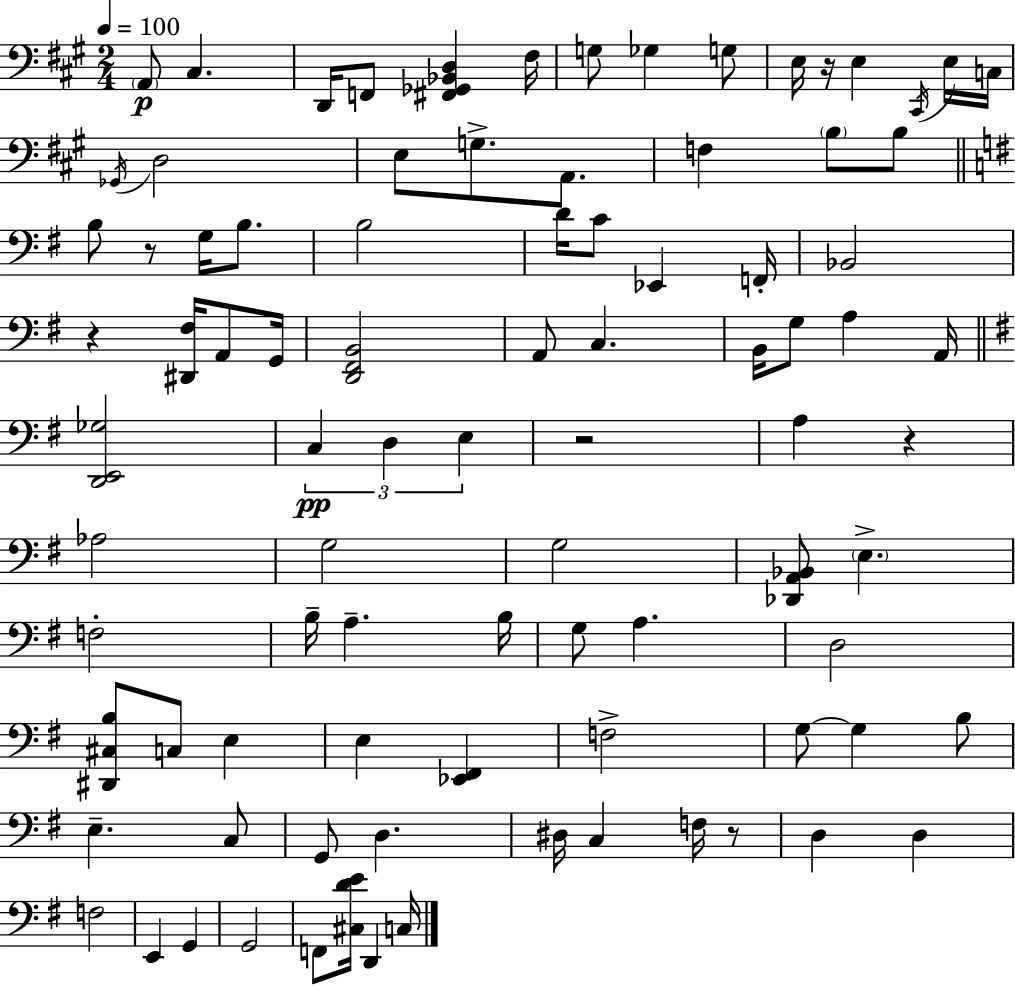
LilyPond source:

{
  \clef bass
  \numericTimeSignature
  \time 2/4
  \key a \major
  \tempo 4 = 100
  \parenthesize a,8\p cis4. | d,16 f,8 <fis, ges, bes, d>4 fis16 | g8 ges4 g8 | e16 r16 e4 \acciaccatura { cis,16 } e16 c16 | \break \acciaccatura { ges,16 } d2 | e8 g8.-> a,8. | f4 \parenthesize b8 b8 | \bar "||" \break \key g \major b8 r8 g16 b8. | b2 | d'16 c'8 ees,4 f,16-. | bes,2 | \break r4 <dis, fis>16 a,8 g,16 | <d, fis, b,>2 | a,8 c4. | b,16 g8 a4 a,16 | \break \bar "||" \break \key e \minor <d, e, ges>2 | \tuplet 3/2 { c4\pp d4 e4 } | r2 | a4 r4 | \break aes2 | g2 | g2 | <des, a, bes,>8 \parenthesize e4.-> | \break f2-. | b16-- a4.-- b16 | g8 a4. | d2 | \break <dis, cis b>8 c8 e4 | e4 <ees, fis,>4 | f2-> | g8~ g4 b8 | \break e4.-- c8 | g,8 d4. | dis16 c4 f16 r8 | d4 d4 | \break f2 | e,4 g,4 | g,2 | f,8 <cis d' e'>16 d,4 c16 | \break \bar "|."
}